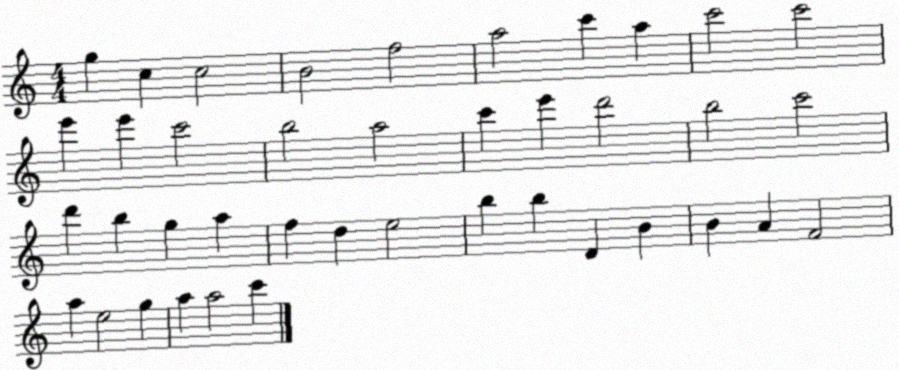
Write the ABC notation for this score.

X:1
T:
M:4/4
L:1/8
K:C
g2 c2 c4 | B4 f4 | a4 c'2 a2 | c'4 c'4 |
e'2 e'2 c'4 | b4 a4 | c'2 e'2 d'4 | b4 c'4 |
d'2 b2 g2 a2 | f2 d2 e4 | b2 b2 D2 B2 | B2 A2 F4 |
a2 e4 g2 | a2 a4 c'2 |]